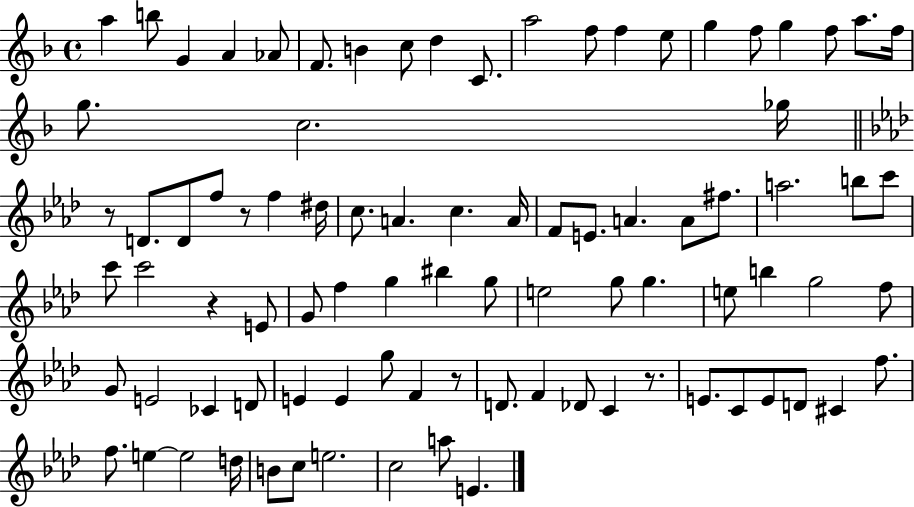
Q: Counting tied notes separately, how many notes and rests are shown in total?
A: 88